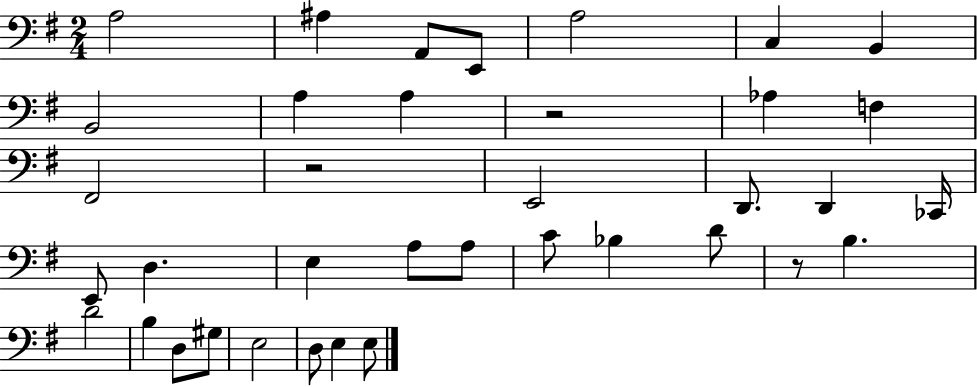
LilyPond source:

{
  \clef bass
  \numericTimeSignature
  \time 2/4
  \key g \major
  a2 | ais4 a,8 e,8 | a2 | c4 b,4 | \break b,2 | a4 a4 | r2 | aes4 f4 | \break fis,2 | r2 | e,2 | d,8. d,4 ces,16 | \break e,8 d4. | e4 a8 a8 | c'8 bes4 d'8 | r8 b4. | \break d'2 | b4 d8 gis8 | e2 | d8 e4 e8 | \break \bar "|."
}